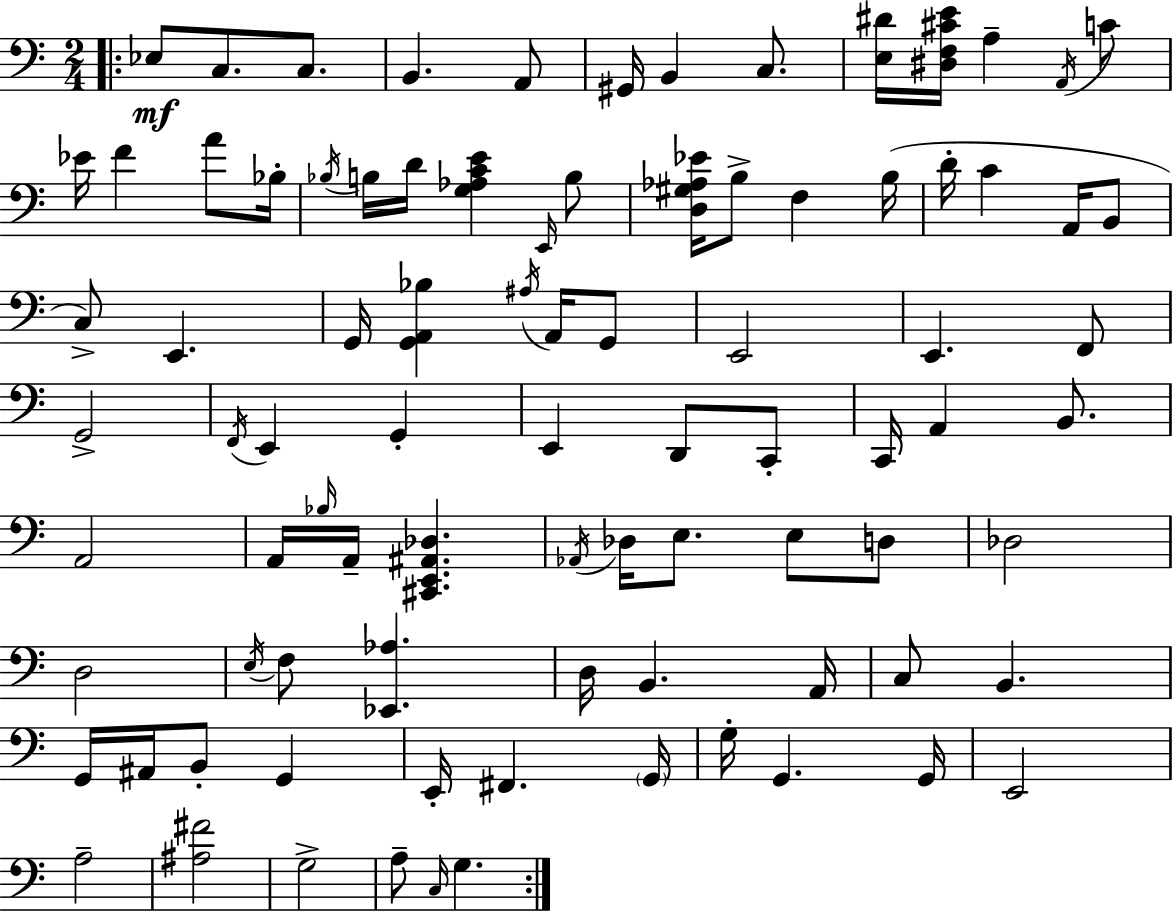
Eb3/e C3/e. C3/e. B2/q. A2/e G#2/s B2/q C3/e. [E3,D#4]/s [D#3,F3,C#4,E4]/s A3/q {A2/s} C4/e Eb4/s F4/q A4/e Bb3/s {Bb3/s} B3/s D4/s [G3,Ab3,C4,E4]/q {E2/s} B3/e [D3,G#3,Ab3,Eb4]/s B3/e F3/q B3/s D4/s C4/q A2/s B2/e C3/e E2/q. G2/s [G2,A2,Bb3]/q {A#3/s} A2/s G2/e E2/h E2/q. F2/e G2/h {F2/s} E2/q G2/q E2/q D2/e C2/e C2/s A2/q B2/e. A2/h A2/s {Bb3/s} A2/s [C#2,E2,A#2,Db3]/q. {Ab2/s} Db3/s E3/e. E3/e D3/e Db3/h D3/h {E3/s} F3/e [Eb2,Ab3]/q. D3/s B2/q. A2/s C3/e B2/q. G2/s A#2/s B2/e G2/q E2/s F#2/q. G2/s G3/s G2/q. G2/s E2/h A3/h [A#3,F#4]/h G3/h A3/e {C3/s} G3/q.